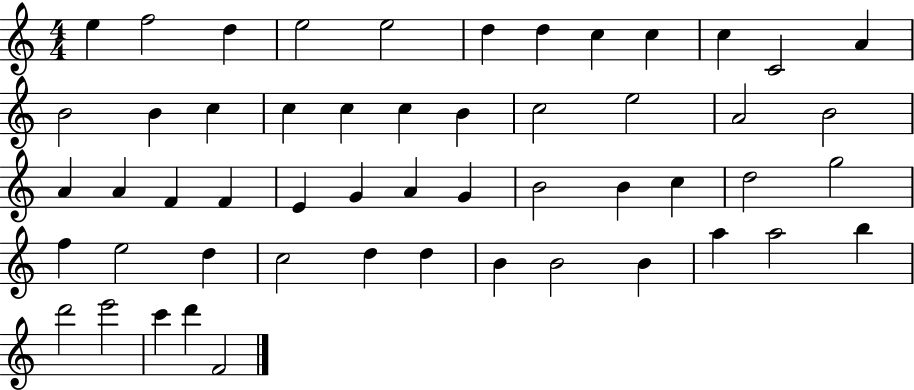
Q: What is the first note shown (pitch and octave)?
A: E5